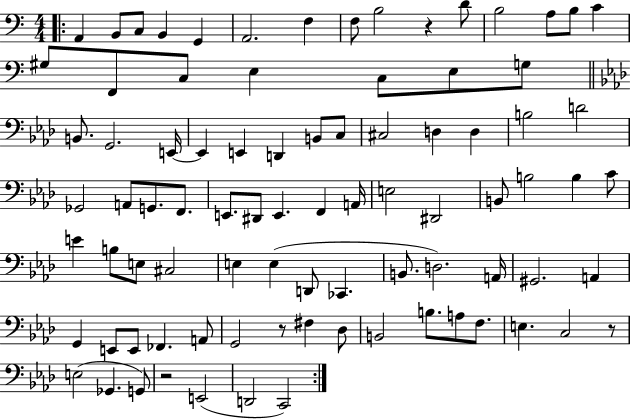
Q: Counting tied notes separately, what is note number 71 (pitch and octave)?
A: B2